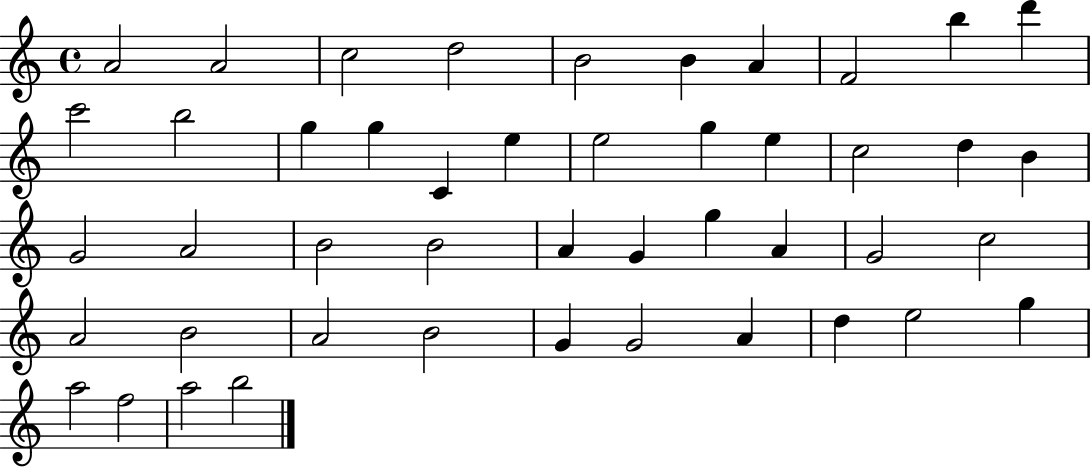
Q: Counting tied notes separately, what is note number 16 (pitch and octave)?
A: E5